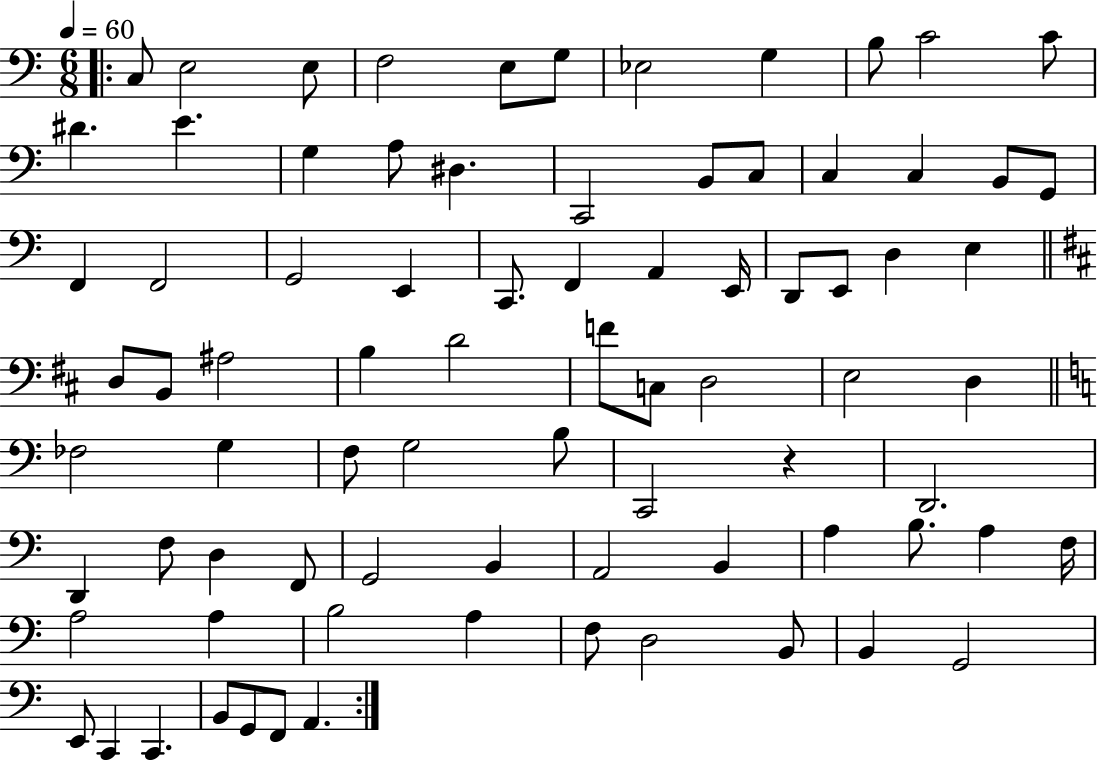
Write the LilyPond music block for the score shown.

{
  \clef bass
  \numericTimeSignature
  \time 6/8
  \key c \major
  \tempo 4 = 60
  \repeat volta 2 { \bar ".|:" c8 e2 e8 | f2 e8 g8 | ees2 g4 | b8 c'2 c'8 | \break dis'4. e'4. | g4 a8 dis4. | c,2 b,8 c8 | c4 c4 b,8 g,8 | \break f,4 f,2 | g,2 e,4 | c,8. f,4 a,4 e,16 | d,8 e,8 d4 e4 | \break \bar "||" \break \key b \minor d8 b,8 ais2 | b4 d'2 | f'8 c8 d2 | e2 d4 | \break \bar "||" \break \key a \minor fes2 g4 | f8 g2 b8 | c,2 r4 | d,2. | \break d,4 f8 d4 f,8 | g,2 b,4 | a,2 b,4 | a4 b8. a4 f16 | \break a2 a4 | b2 a4 | f8 d2 b,8 | b,4 g,2 | \break e,8 c,4 c,4. | b,8 g,8 f,8 a,4. | }
}